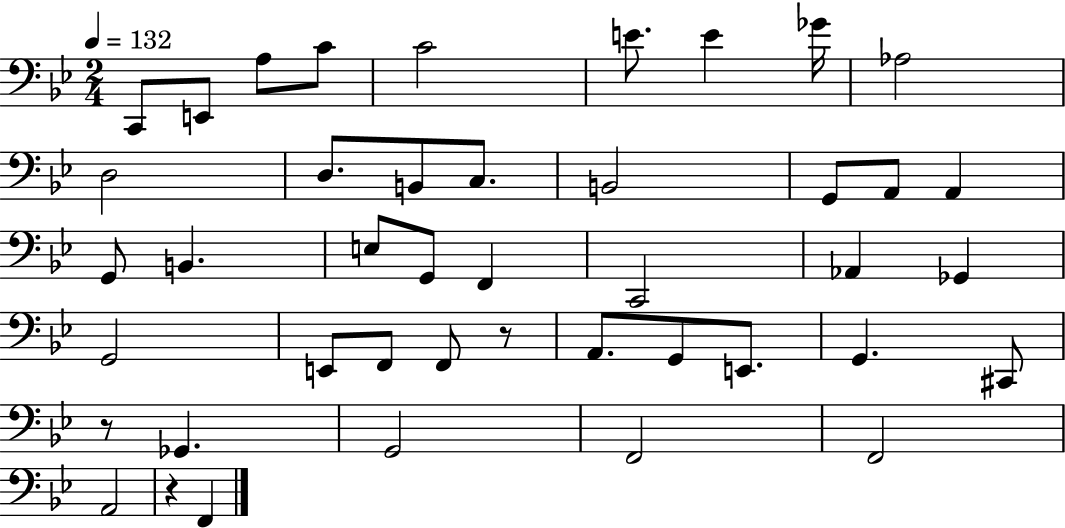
C2/e E2/e A3/e C4/e C4/h E4/e. E4/q Gb4/s Ab3/h D3/h D3/e. B2/e C3/e. B2/h G2/e A2/e A2/q G2/e B2/q. E3/e G2/e F2/q C2/h Ab2/q Gb2/q G2/h E2/e F2/e F2/e R/e A2/e. G2/e E2/e. G2/q. C#2/e R/e Gb2/q. G2/h F2/h F2/h A2/h R/q F2/q